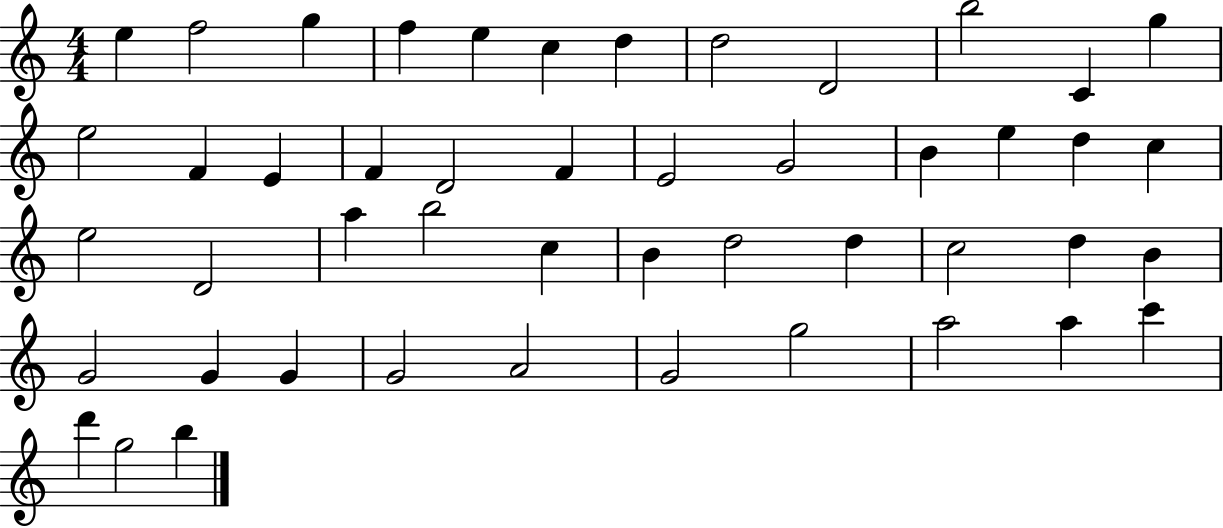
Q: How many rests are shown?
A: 0